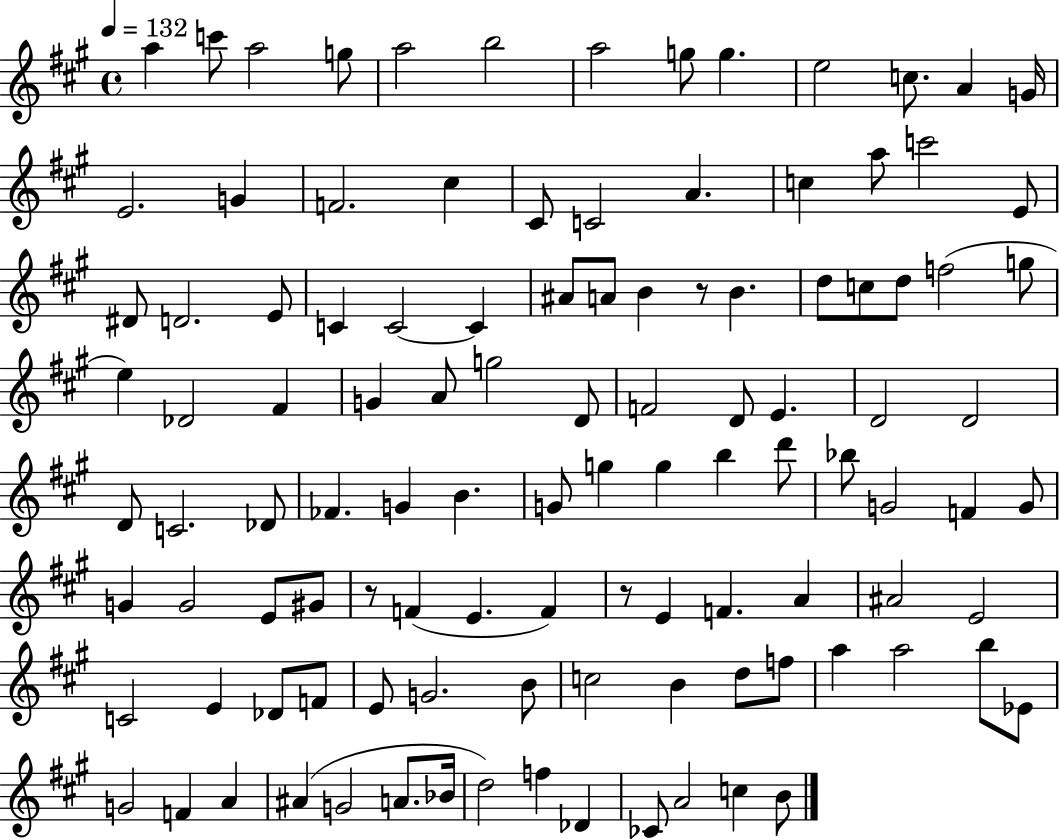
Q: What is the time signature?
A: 4/4